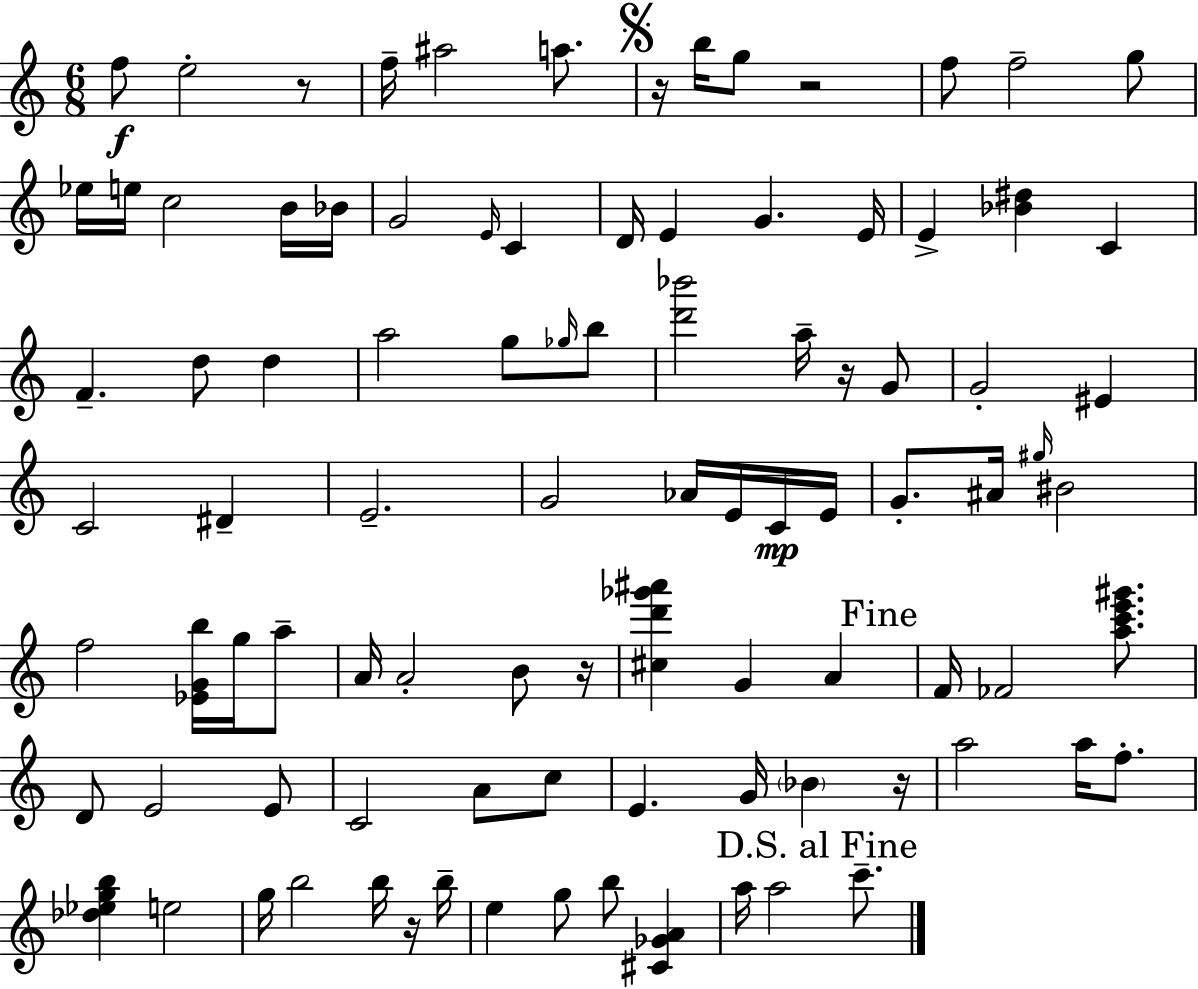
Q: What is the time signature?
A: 6/8